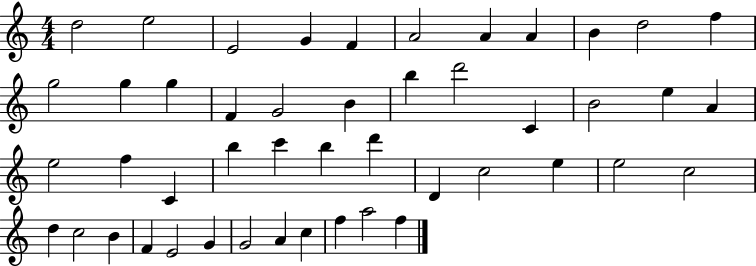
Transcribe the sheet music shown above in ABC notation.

X:1
T:
M:4/4
L:1/8
K:C
d4 e4 | E4 G2 F2 | A4 A2 A2 | B2 d4 f2 |
g4 g2 g2 | F2 G4 B2 | b2 d'4 C2 | B4 e2 A2 |
e4 f2 C2 | b2 c'2 b2 d'2 | D2 c4 e2 | e4 c4 |
d2 c4 B2 | F2 E4 G2 | G4 A2 c2 | f2 a4 f2 |]